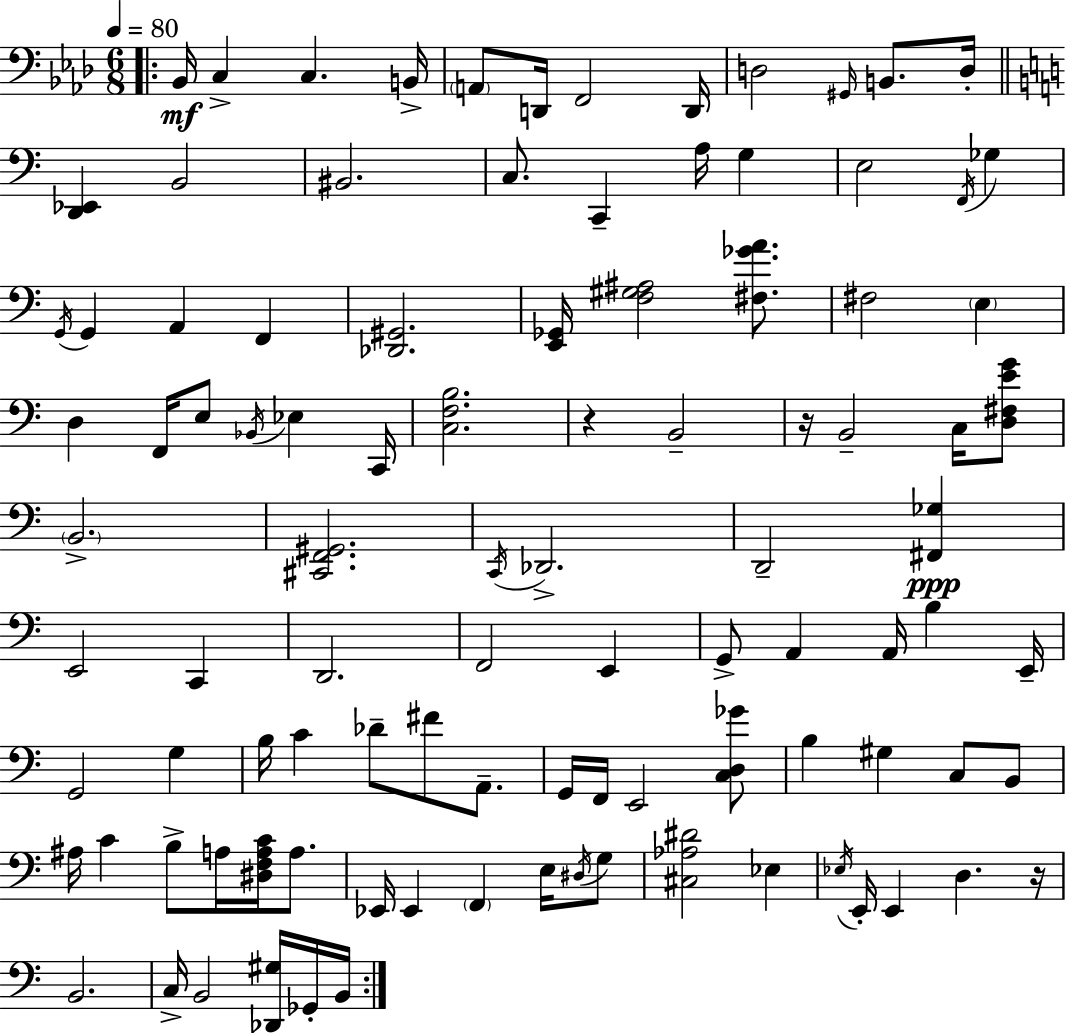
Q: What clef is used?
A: bass